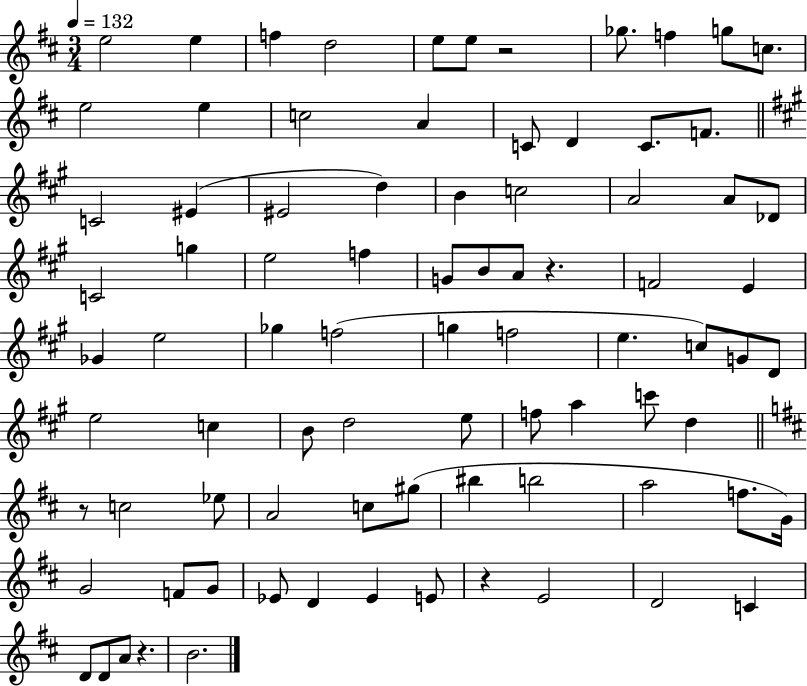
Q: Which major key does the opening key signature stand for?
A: D major